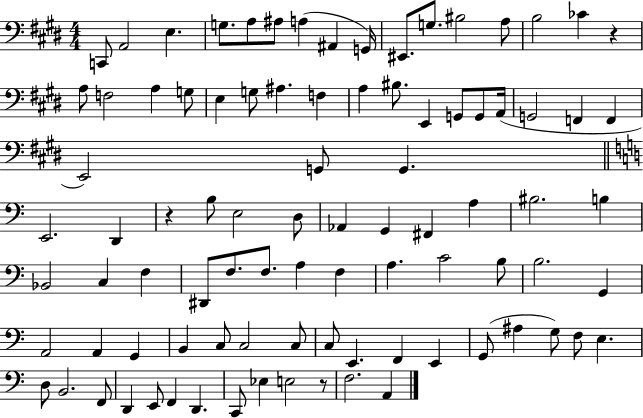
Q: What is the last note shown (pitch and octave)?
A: A2